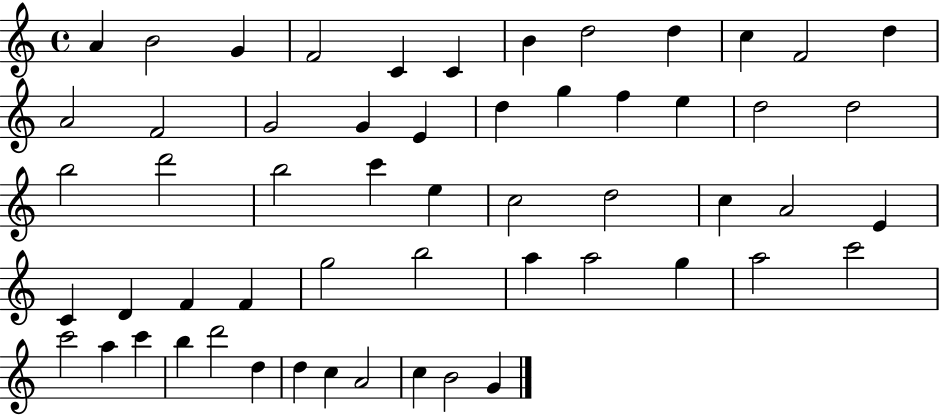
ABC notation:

X:1
T:
M:C
L:1/8
K:C
A2 B4 G2 | F4 C2 C2 | B2 d4 d2 | c2 F4 d2 |
A4 F4 | G4 G2 E2 | d2 g2 f2 e2 | d4 d4 |
b4 d'4 | b4 c'2 e2 | c4 d4 | c2 A4 E2 |
C2 D2 F2 F2 | g4 b4 | a2 a4 g2 | a4 c'4 |
c'4 a2 c'2 | b2 d'4 d2 | d2 c2 A4 | c2 B4 G2 |]